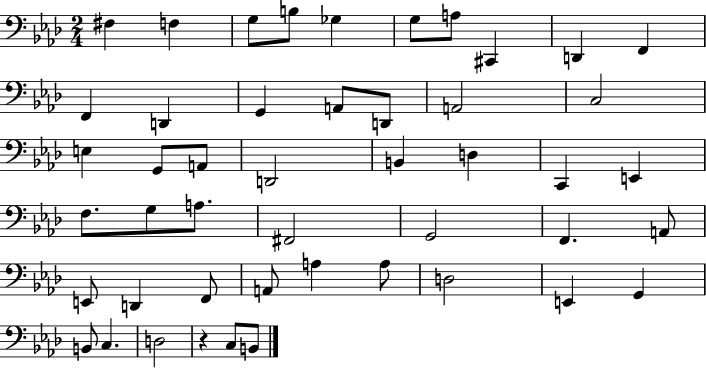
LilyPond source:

{
  \clef bass
  \numericTimeSignature
  \time 2/4
  \key aes \major
  fis4 f4 | g8 b8 ges4 | g8 a8 cis,4 | d,4 f,4 | \break f,4 d,4 | g,4 a,8 d,8 | a,2 | c2 | \break e4 g,8 a,8 | d,2 | b,4 d4 | c,4 e,4 | \break f8. g8 a8. | fis,2 | g,2 | f,4. a,8 | \break e,8 d,4 f,8 | a,8 a4 a8 | d2 | e,4 g,4 | \break b,8 c4. | d2 | r4 c8 b,8 | \bar "|."
}